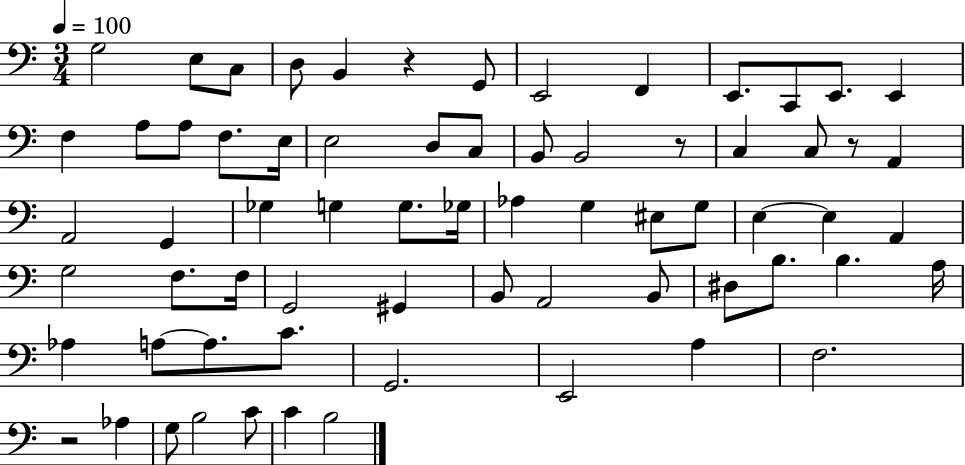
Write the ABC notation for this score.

X:1
T:
M:3/4
L:1/8
Q:1/4=100
K:C clef=bass
G,4 E, C, | D, B,,2 z2 G,, | E,,4 F,,2 | E,,3/2 C,, E,,3/2 E,,2 |
F,2 A, A, F,3/2 E,/2 | E,4 D, C, | B,, B,,4 z | C,2 C, z A,,2 |
A,,4 G,,2 | _G,2 =G,2 =G,3/2 _G,/2 | _A,2 G,2 ^E, G, | E,2- E,2 A,,2 |
G,4 F,3/2 F,/2 | G,,4 ^G,,2 | B,, A,,4 B,, | ^D, B,3/2 B,3 A,/2 |
_A,2 =A,- =A,3/2 C3/2 | G,,6 | E,,4 A,2 | F,6 |
z4 _A,2 | G, B,4 C | C2 B,4 |]